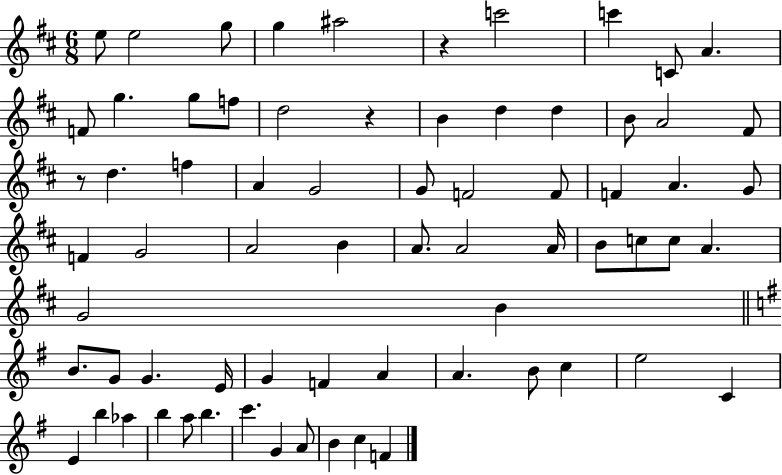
E5/e E5/h G5/e G5/q A#5/h R/q C6/h C6/q C4/e A4/q. F4/e G5/q. G5/e F5/e D5/h R/q B4/q D5/q D5/q B4/e A4/h F#4/e R/e D5/q. F5/q A4/q G4/h G4/e F4/h F4/e F4/q A4/q. G4/e F4/q G4/h A4/h B4/q A4/e. A4/h A4/s B4/e C5/e C5/e A4/q. G4/h B4/q B4/e. G4/e G4/q. E4/s G4/q F4/q A4/q A4/q. B4/e C5/q E5/h C4/q E4/q B5/q Ab5/q B5/q A5/e B5/q. C6/q. G4/q A4/e B4/q C5/q F4/q